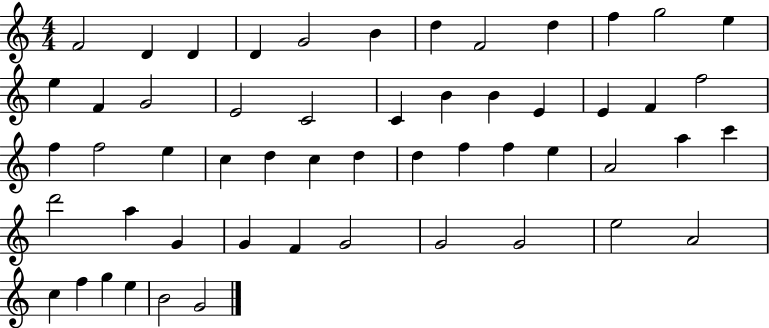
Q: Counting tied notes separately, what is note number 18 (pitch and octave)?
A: C4